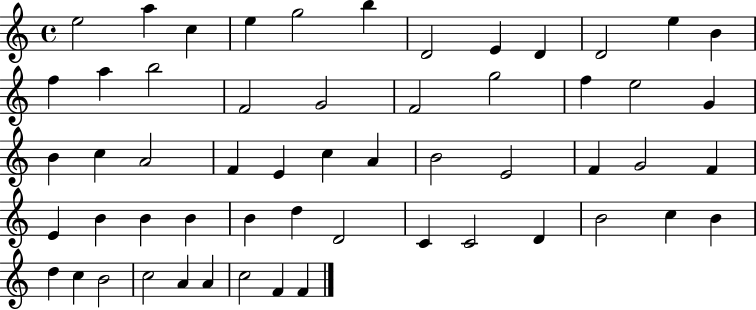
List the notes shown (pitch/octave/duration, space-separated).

E5/h A5/q C5/q E5/q G5/h B5/q D4/h E4/q D4/q D4/h E5/q B4/q F5/q A5/q B5/h F4/h G4/h F4/h G5/h F5/q E5/h G4/q B4/q C5/q A4/h F4/q E4/q C5/q A4/q B4/h E4/h F4/q G4/h F4/q E4/q B4/q B4/q B4/q B4/q D5/q D4/h C4/q C4/h D4/q B4/h C5/q B4/q D5/q C5/q B4/h C5/h A4/q A4/q C5/h F4/q F4/q